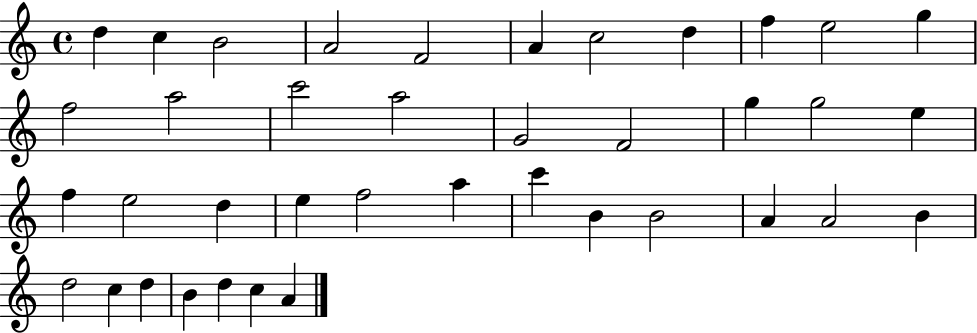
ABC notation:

X:1
T:
M:C
L:1/8
K:C
d2 c2 B4 | A4 F4 | A2 c4 d2 | f2 e4 g2 |
f4 a4 | c'4 a4 | G4 F4 | g2 g4 e2 |
f2 e4 d2 | e2 f4 a2 | c'2 B2 B4 | A2 A4 B2 |
d4 c2 d2 | B2 d2 c2 A2 |]